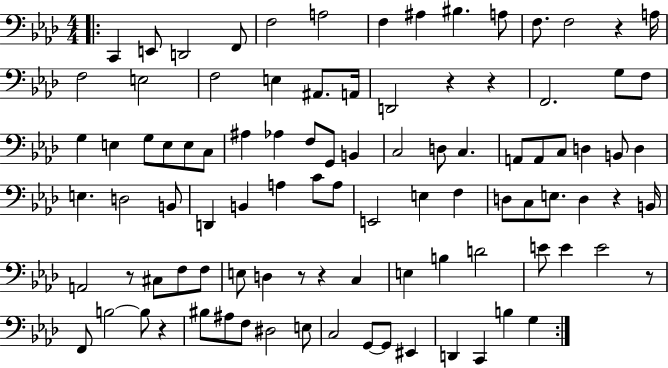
{
  \clef bass
  \numericTimeSignature
  \time 4/4
  \key aes \major
  \repeat volta 2 { \bar ".|:" c,4 e,8 d,2 f,8 | f2 a2 | f4 ais4 bis4. a8 | f8. f2 r4 a16 | \break f2 e2 | f2 e4 ais,8. a,16 | d,2 r4 r4 | f,2. g8 f8 | \break g4 e4 g8 e8 e8 c8 | ais4 aes4 f8 g,8 b,4 | c2 d8 c4. | a,8 a,8 c8 d4 b,8 d4 | \break e4. d2 b,8 | d,4 b,4 a4 c'8 a8 | e,2 e4 f4 | d8 c8 e8. d4 r4 b,16 | \break a,2 r8 cis8 f8 f8 | e8 d4 r8 r4 c4 | e4 b4 d'2 | e'8 e'4 e'2 r8 | \break f,8 b2~ b8 r4 | bis8 ais8 f8 dis2 e8 | c2 g,8~ g,8 eis,4 | d,4 c,4 b4 g4 | \break }
}